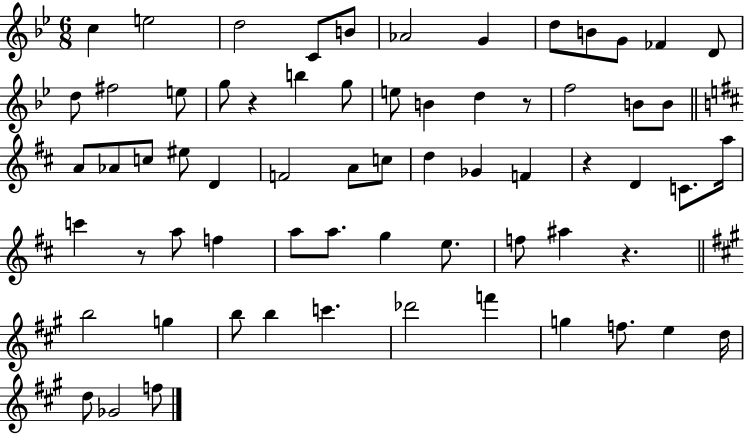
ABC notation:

X:1
T:
M:6/8
L:1/8
K:Bb
c2 =e4 | d4 C =B | _A4 G2 | d =B G _F2 D |
d ^f4 =e | g z2 =b2 g | =e =B2 d2 z | f4 =B =B ||
K:D
A _A =c ^e D2 | =F4 A =c | d2 _G2 =F2 | z2 D2 =C3/2 a/2 |
=c'2 z a =f2 | a a3/2 g2 e3/2 | =f ^a2 z3 ||
K:A
b4 =g2 | b b2 =c'3 | _d'4 =f'2 | =g2 =f3/2 e2 d/2 |
d _G4 =f |]